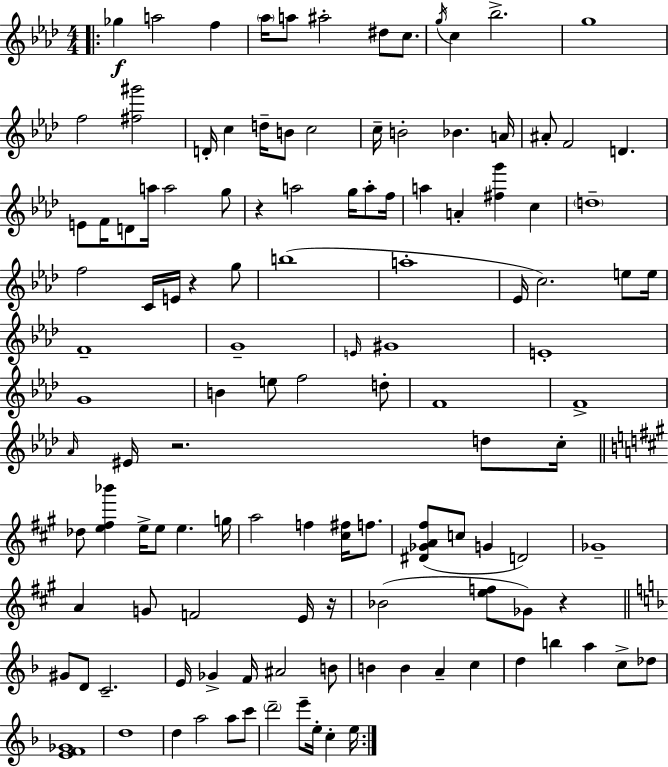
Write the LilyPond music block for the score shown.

{
  \clef treble
  \numericTimeSignature
  \time 4/4
  \key f \minor
  \repeat volta 2 { \bar ".|:" ges''4\f a''2 f''4 | \parenthesize aes''16 a''8 ais''2-. dis''8 c''8. | \acciaccatura { g''16 } c''4 bes''2.-> | g''1 | \break f''2 <fis'' gis'''>2 | d'16-. c''4 d''16-- b'8 c''2 | c''16-- b'2-. bes'4. a'16 | ais'8-. f'2 d'4. | \break e'8 f'16 d'8 a''16 a''2 g''8 | r4 a''2 g''16 a''8-. f''16 | a''4 a'4-. <fis'' g'''>4 c''4 | \parenthesize d''1-- | \break f''2 c'16 e'16 r4 g''8 | b''1( | a''1-. | ees'16 c''2.) e''8 e''16 | \break f'1-- | g'1-- | \grace { e'16 } gis'1 | e'1-. | \break g'1 | b'4 e''8 f''2 d''8-. | f'1 | f'1-> | \break \grace { aes'16 } eis'16 r2. d''8 c''16-. | \bar "||" \break \key a \major des''8 <e'' fis'' bes'''>4 e''16-> e''8 e''4. g''16 | a''2 f''4 <cis'' fis''>16 f''8. | <dis' ges' a' fis''>8( c''8 g'4 d'2) | ges'1-- | \break a'4 g'8 f'2 e'16 r16 | bes'2( <e'' f''>8 ges'8) r4 | \bar "||" \break \key d \minor gis'8 d'8 c'2.-- | e'16 ges'4-> f'16 ais'2 b'8 | b'4 b'4 a'4-- c''4 | d''4 b''4 a''4 c''8-> des''8 | \break <e' f' ges'>1 | d''1 | d''4 a''2 a''8 c'''8 | \parenthesize d'''2-- e'''8-- e''16-. c''4-. e''16 | \break }
}